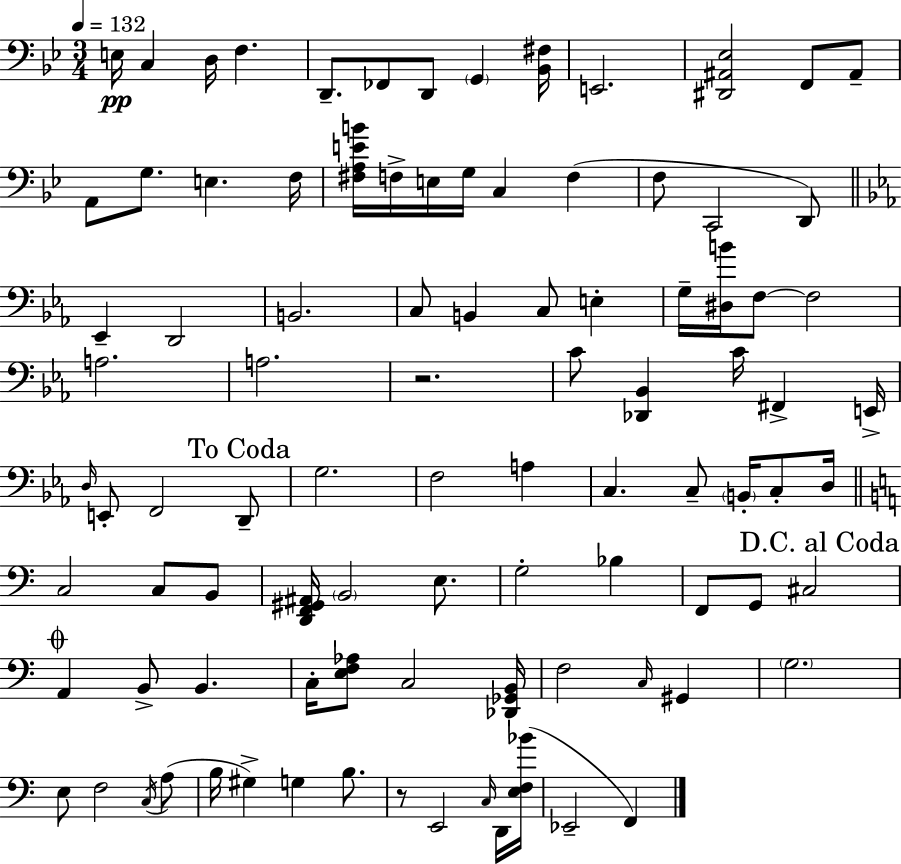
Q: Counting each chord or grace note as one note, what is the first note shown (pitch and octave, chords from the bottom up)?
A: E3